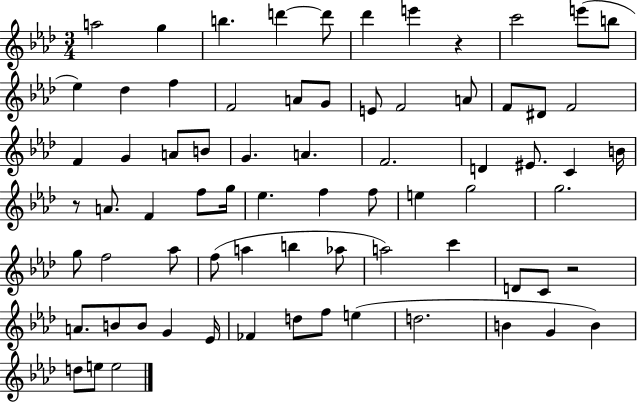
{
  \clef treble
  \numericTimeSignature
  \time 3/4
  \key aes \major
  a''2 g''4 | b''4. d'''4~ d'''8 | des'''4 e'''4 r4 | c'''2 e'''8( b''8 | \break ees''4) des''4 f''4 | f'2 a'8 g'8 | e'8 f'2 a'8 | f'8 dis'8 f'2 | \break f'4 g'4 a'8 b'8 | g'4. a'4. | f'2. | d'4 eis'8. c'4 b'16 | \break r8 a'8. f'4 f''8 g''16 | ees''4. f''4 f''8 | e''4 g''2 | g''2. | \break g''8 f''2 aes''8 | f''8( a''4 b''4 aes''8 | a''2) c'''4 | d'8 c'8 r2 | \break a'8. b'8 b'8 g'4 ees'16 | fes'4 d''8 f''8 e''4( | d''2. | b'4 g'4 b'4) | \break d''8 e''8 e''2 | \bar "|."
}